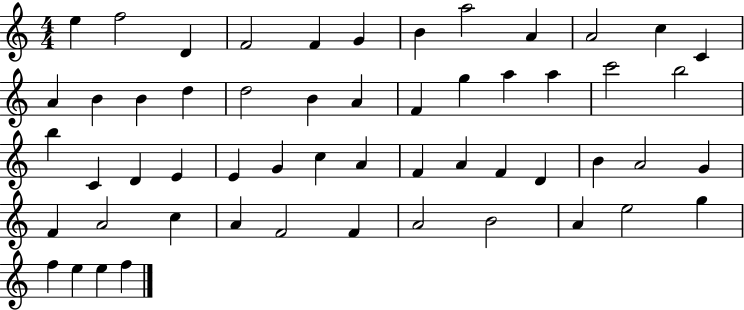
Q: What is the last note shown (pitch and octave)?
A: F5